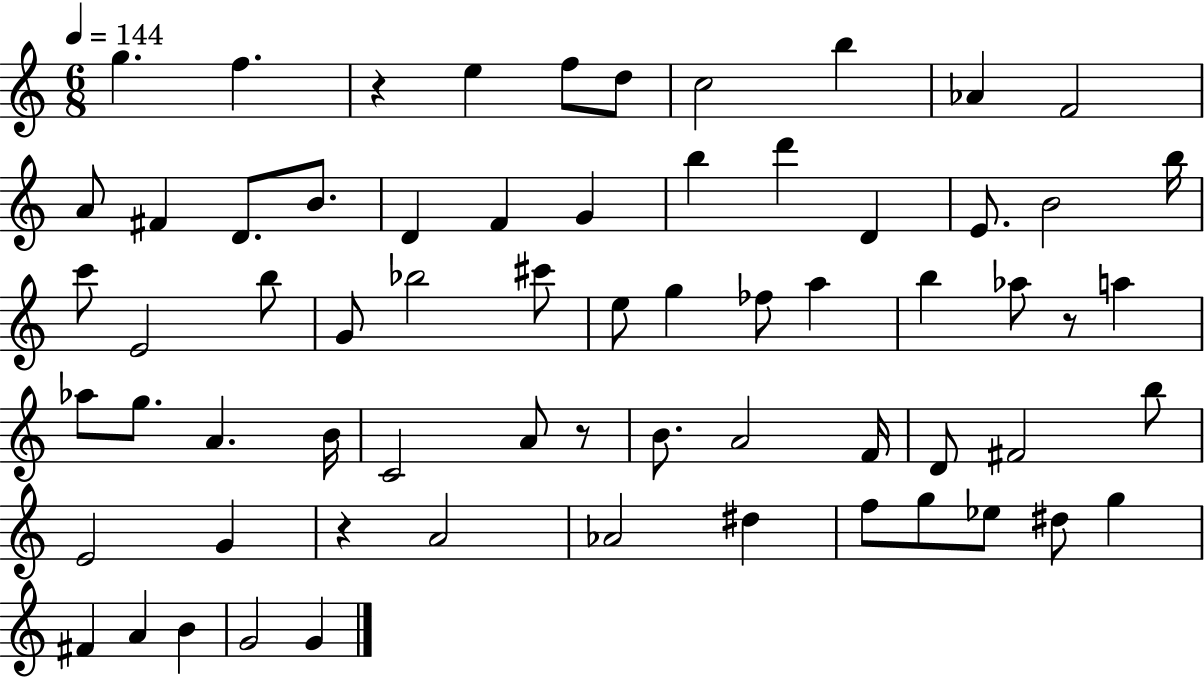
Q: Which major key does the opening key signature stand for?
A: C major